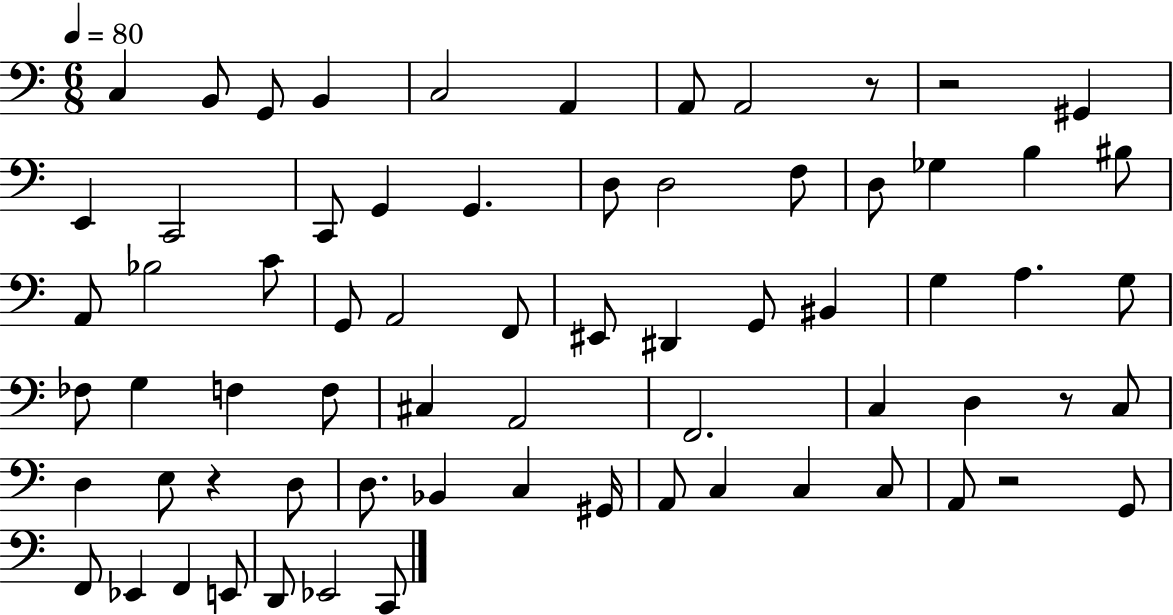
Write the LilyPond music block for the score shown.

{
  \clef bass
  \numericTimeSignature
  \time 6/8
  \key c \major
  \tempo 4 = 80
  c4 b,8 g,8 b,4 | c2 a,4 | a,8 a,2 r8 | r2 gis,4 | \break e,4 c,2 | c,8 g,4 g,4. | d8 d2 f8 | d8 ges4 b4 bis8 | \break a,8 bes2 c'8 | g,8 a,2 f,8 | eis,8 dis,4 g,8 bis,4 | g4 a4. g8 | \break fes8 g4 f4 f8 | cis4 a,2 | f,2. | c4 d4 r8 c8 | \break d4 e8 r4 d8 | d8. bes,4 c4 gis,16 | a,8 c4 c4 c8 | a,8 r2 g,8 | \break f,8 ees,4 f,4 e,8 | d,8 ees,2 c,8 | \bar "|."
}